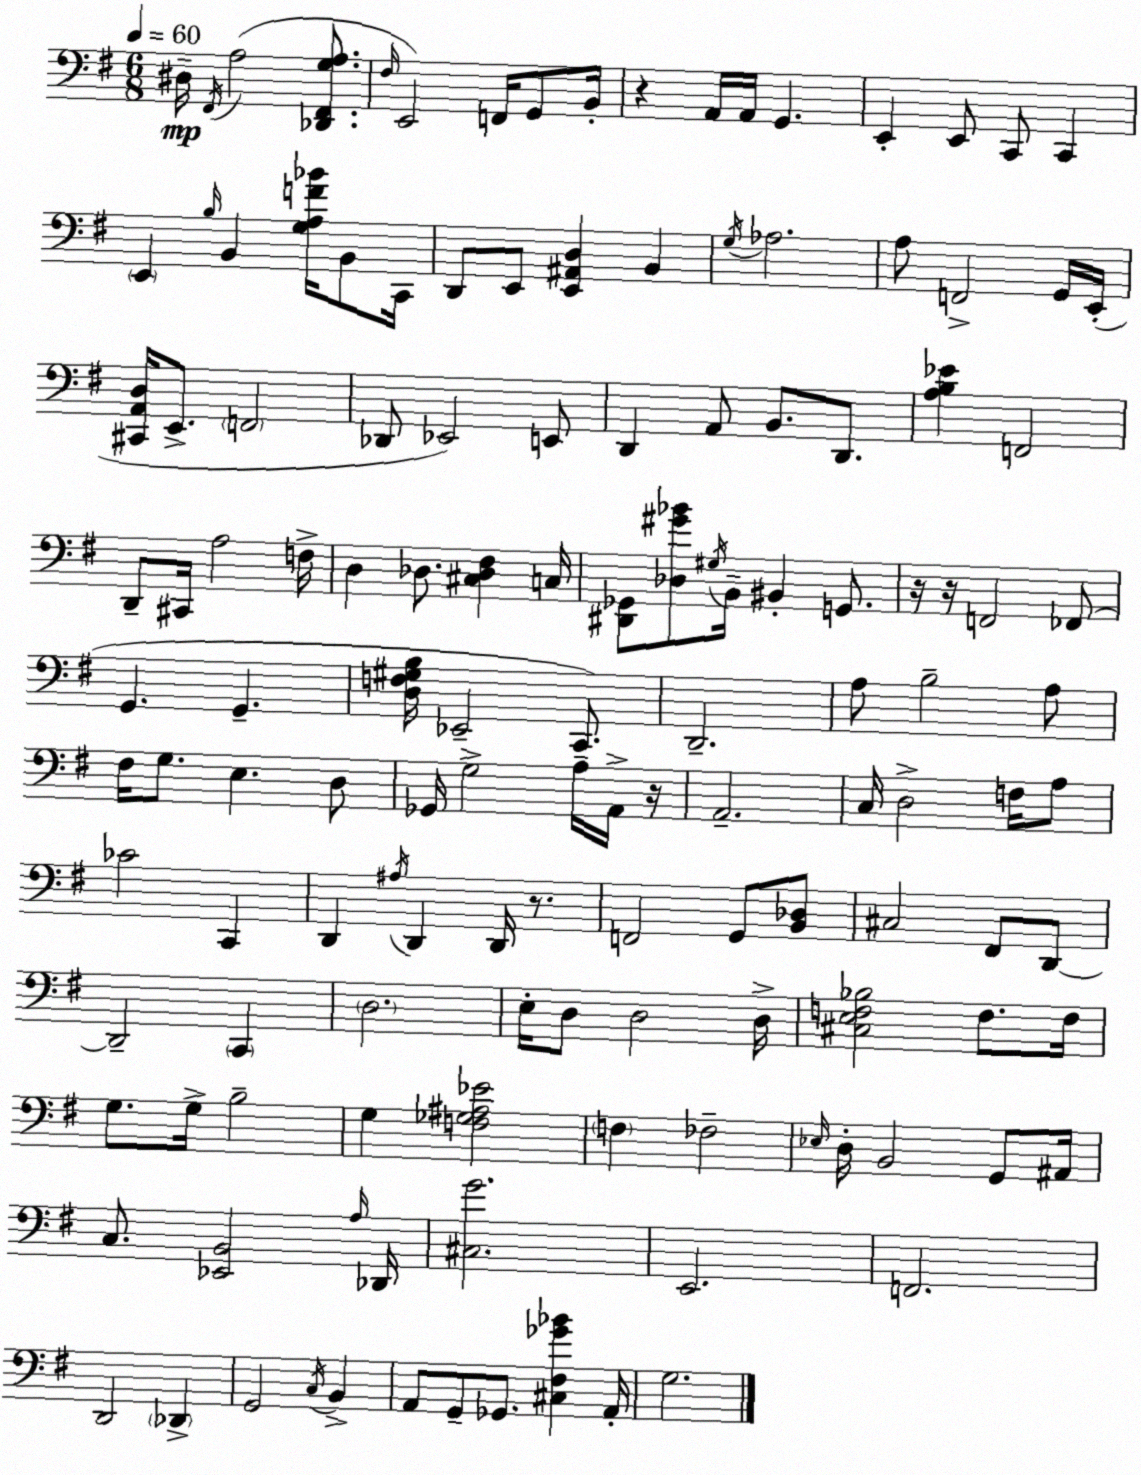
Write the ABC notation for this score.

X:1
T:
M:6/8
L:1/8
Q:1/4=60
K:G clef=bass
!mp!!tenuto!^D,/2 {/F,,/2} (A,4 [_D,,F,,G,A,]3/2 | {F,/2} E,,4) =F,,/2 G,, .B,,/2 | z2 A,,/2 A,,/2 G,,3 | .E,,2 E,, C,, C,,2 |
E,,2 {B,/2} B,,2 [G,A,=F_B]/2 =B,, C,,/2 | D,, E,, [E,,^A,,D,]2 B,,2 | {/G,/2} _A,6 | A, !accent!=F,,4 G,,/2 (.E,,/2 |
[^C,,A,,D,]/2 !accent!E,,3/2 =F,,4 | _D,, _E,,4) =E,, | D,,2 A,, B,,3/2 D,,3/2 | [A,B,_E]2 =F,,4 |
!tenuto!D,, ^C,,/2 A,4 !accent!=F,/2 | D,2 _D,3/2 [^C,_D,F,]2 =C,/2 | [^D,,_G,,] [_D,^G_B] {/^G,/2} !tenuto!=B,,/2 .^B,,2 =G,,3/2 | z/2 z/2 =F,,4 (_F,, |
G,,3 !tenuto!G,,3 | [D,=F,^G,B,]/2 !tenuto!_E,,4 C,,3/2) | !tenuto!D,,6 | A, !tenuto!B,4 A, |
F,/2 G,3/2 E,3 D, | _G,,/2 !accent!=G,4 !tenuto!A,/2 !accent!A,,/2 z/2 | !tenuto!A,,6 | C,/2 !accent!D,4 =F,/2 A, |
_C4 =C,,2 | D,,2 {/^A,/2} D,,2 D,,/2 z3/2 | =F,,4 G,, [B,,_D,] | ^C,4 F,, D,,- |
!tenuto!D,,4 C,,2 | D,6 | .E,/2 D, D,4 !accent!D,/2 | [^C,E,=F,_B,]4 =F,3/2 =F,/2 |
G,3/2 !accent!G,/2 !tenuto!B,4 | G,2 [=F,_G,^A,_E]4 | =F,2 !tenuto!_F,4 | {_E,/2} .D,/2 B,,4 G,, ^A,,/2 |
C,3/2 [_E,,B,,]4 {A,/2} _D,,/2 | [^C,G]6 | E,,6 | =F,,6 |
D,,4 !accent!_D,,2 | G,,4 {/C,/2} !accent!B,,2 | A,, !tenuto!G,, _G,,3/2 [^C,F,_G_B]2 .A,,/2 | G,6 |]